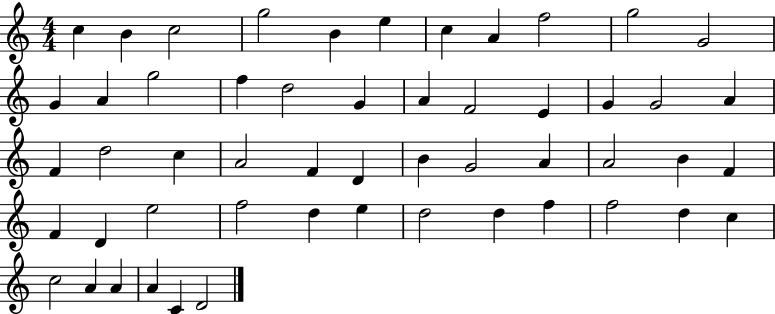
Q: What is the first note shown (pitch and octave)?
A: C5